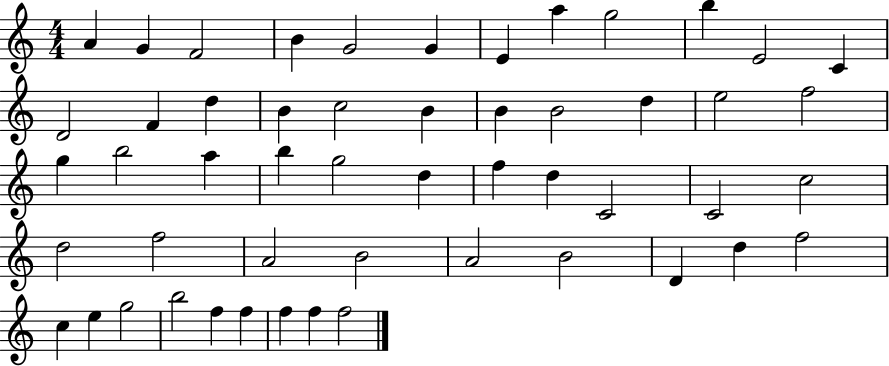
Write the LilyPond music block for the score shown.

{
  \clef treble
  \numericTimeSignature
  \time 4/4
  \key c \major
  a'4 g'4 f'2 | b'4 g'2 g'4 | e'4 a''4 g''2 | b''4 e'2 c'4 | \break d'2 f'4 d''4 | b'4 c''2 b'4 | b'4 b'2 d''4 | e''2 f''2 | \break g''4 b''2 a''4 | b''4 g''2 d''4 | f''4 d''4 c'2 | c'2 c''2 | \break d''2 f''2 | a'2 b'2 | a'2 b'2 | d'4 d''4 f''2 | \break c''4 e''4 g''2 | b''2 f''4 f''4 | f''4 f''4 f''2 | \bar "|."
}